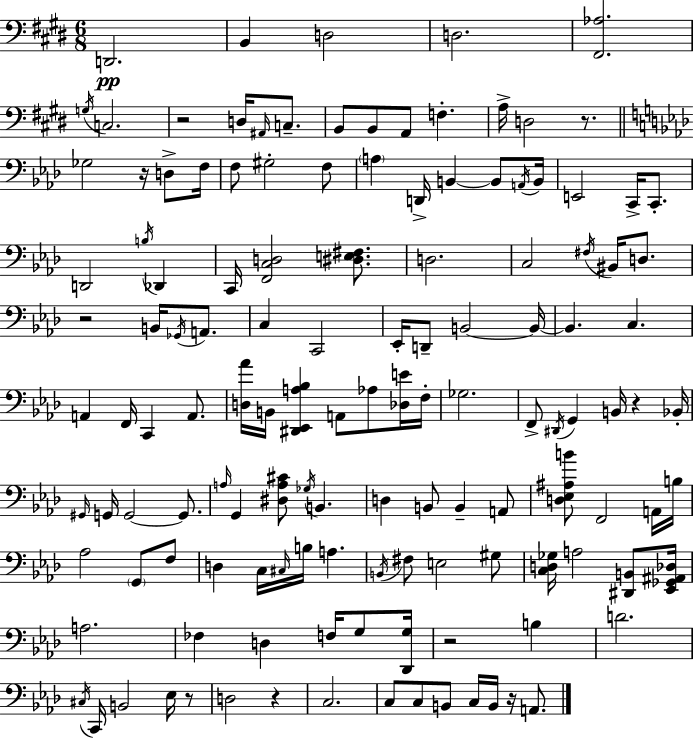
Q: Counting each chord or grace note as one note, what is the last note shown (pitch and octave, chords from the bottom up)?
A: A2